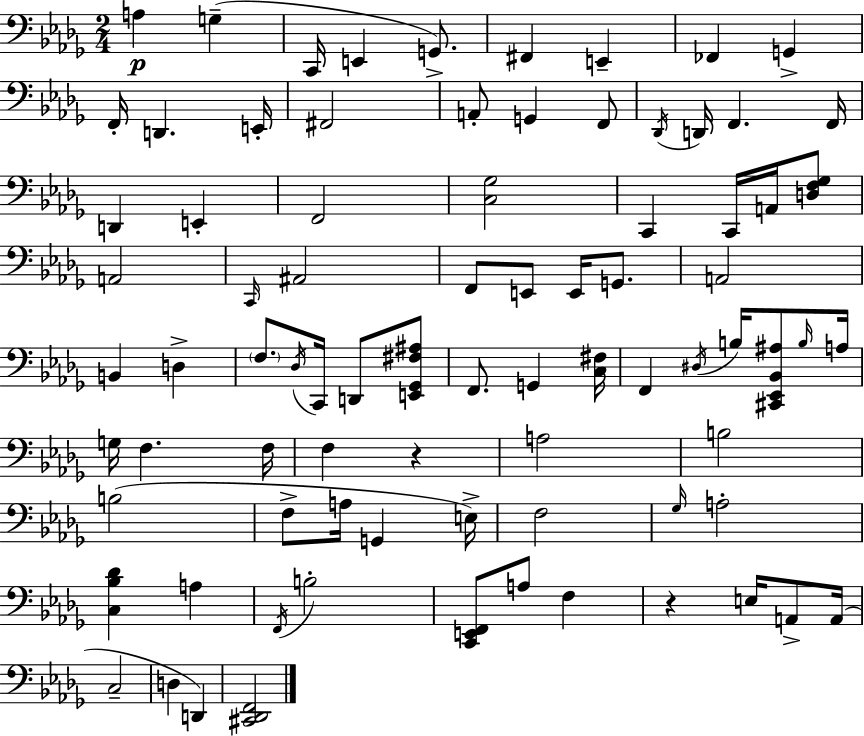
A3/q G3/q C2/s E2/q G2/e. F#2/q E2/q Fb2/q G2/q F2/s D2/q. E2/s F#2/h A2/e G2/q F2/e {Db2/s} D2/s F2/q. F2/s D2/q E2/q F2/h [C3,Gb3]/h C2/q C2/s A2/s [D3,F3,Gb3]/e A2/h {C2/s} A#2/h F2/e E2/e E2/s G2/e. A2/h B2/q D3/q F3/e. {Db3/s} C2/s D2/e [E2,Gb2,F#3,A#3]/e F2/e. G2/q [C3,F#3]/s F2/q {D#3/s} B3/s [C#2,Eb2,Bb2,A#3]/e {B3/s} A3/s G3/s F3/q. F3/s F3/q R/q A3/h B3/h B3/h F3/e A3/s G2/q E3/s F3/h {Gb3/s} A3/h [C3,Bb3,Db4]/q A3/q {F2/s} B3/h [C2,E2,F2]/e A3/e F3/q R/q E3/s A2/e A2/s C3/h D3/q D2/q [C#2,Db2,F2]/h